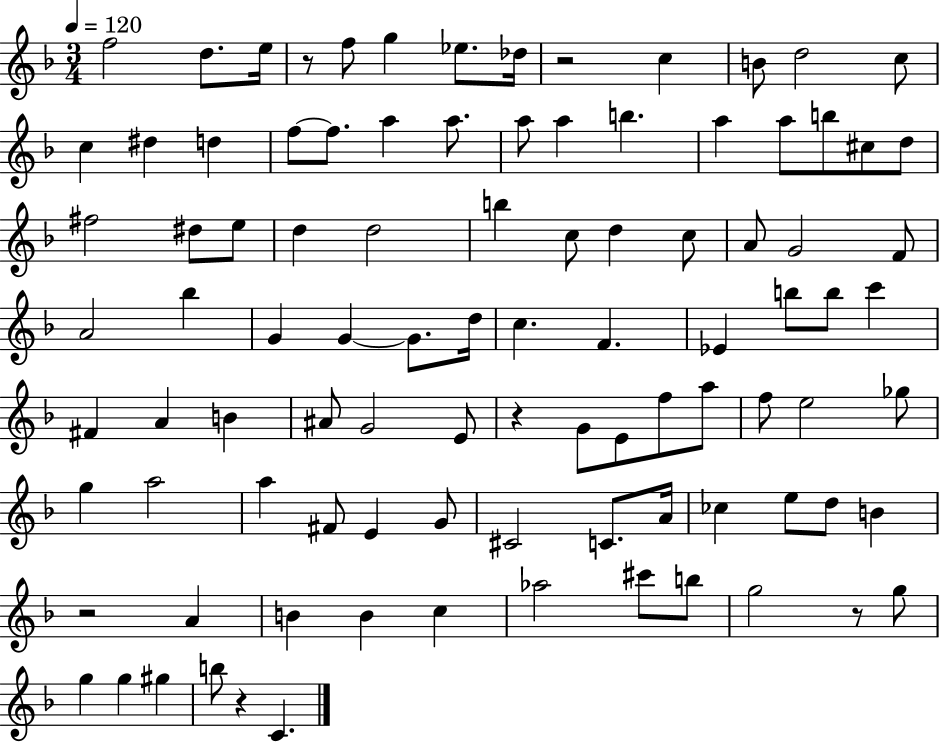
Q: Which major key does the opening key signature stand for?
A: F major